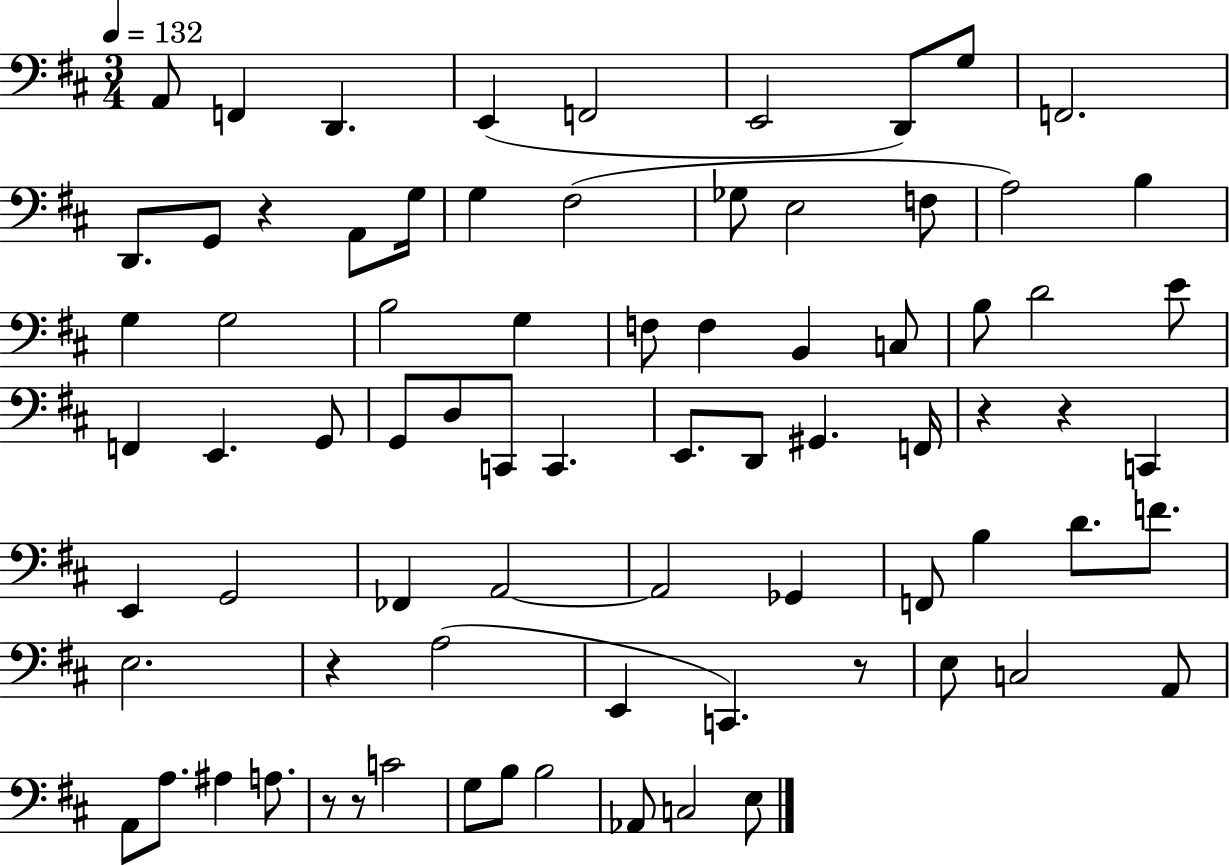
{
  \clef bass
  \numericTimeSignature
  \time 3/4
  \key d \major
  \tempo 4 = 132
  a,8 f,4 d,4. | e,4( f,2 | e,2 d,8) g8 | f,2. | \break d,8. g,8 r4 a,8 g16 | g4 fis2( | ges8 e2 f8 | a2) b4 | \break g4 g2 | b2 g4 | f8 f4 b,4 c8 | b8 d'2 e'8 | \break f,4 e,4. g,8 | g,8 d8 c,8 c,4. | e,8. d,8 gis,4. f,16 | r4 r4 c,4 | \break e,4 g,2 | fes,4 a,2~ | a,2 ges,4 | f,8 b4 d'8. f'8. | \break e2. | r4 a2( | e,4 c,4.) r8 | e8 c2 a,8 | \break a,8 a8. ais4 a8. | r8 r8 c'2 | g8 b8 b2 | aes,8 c2 e8 | \break \bar "|."
}